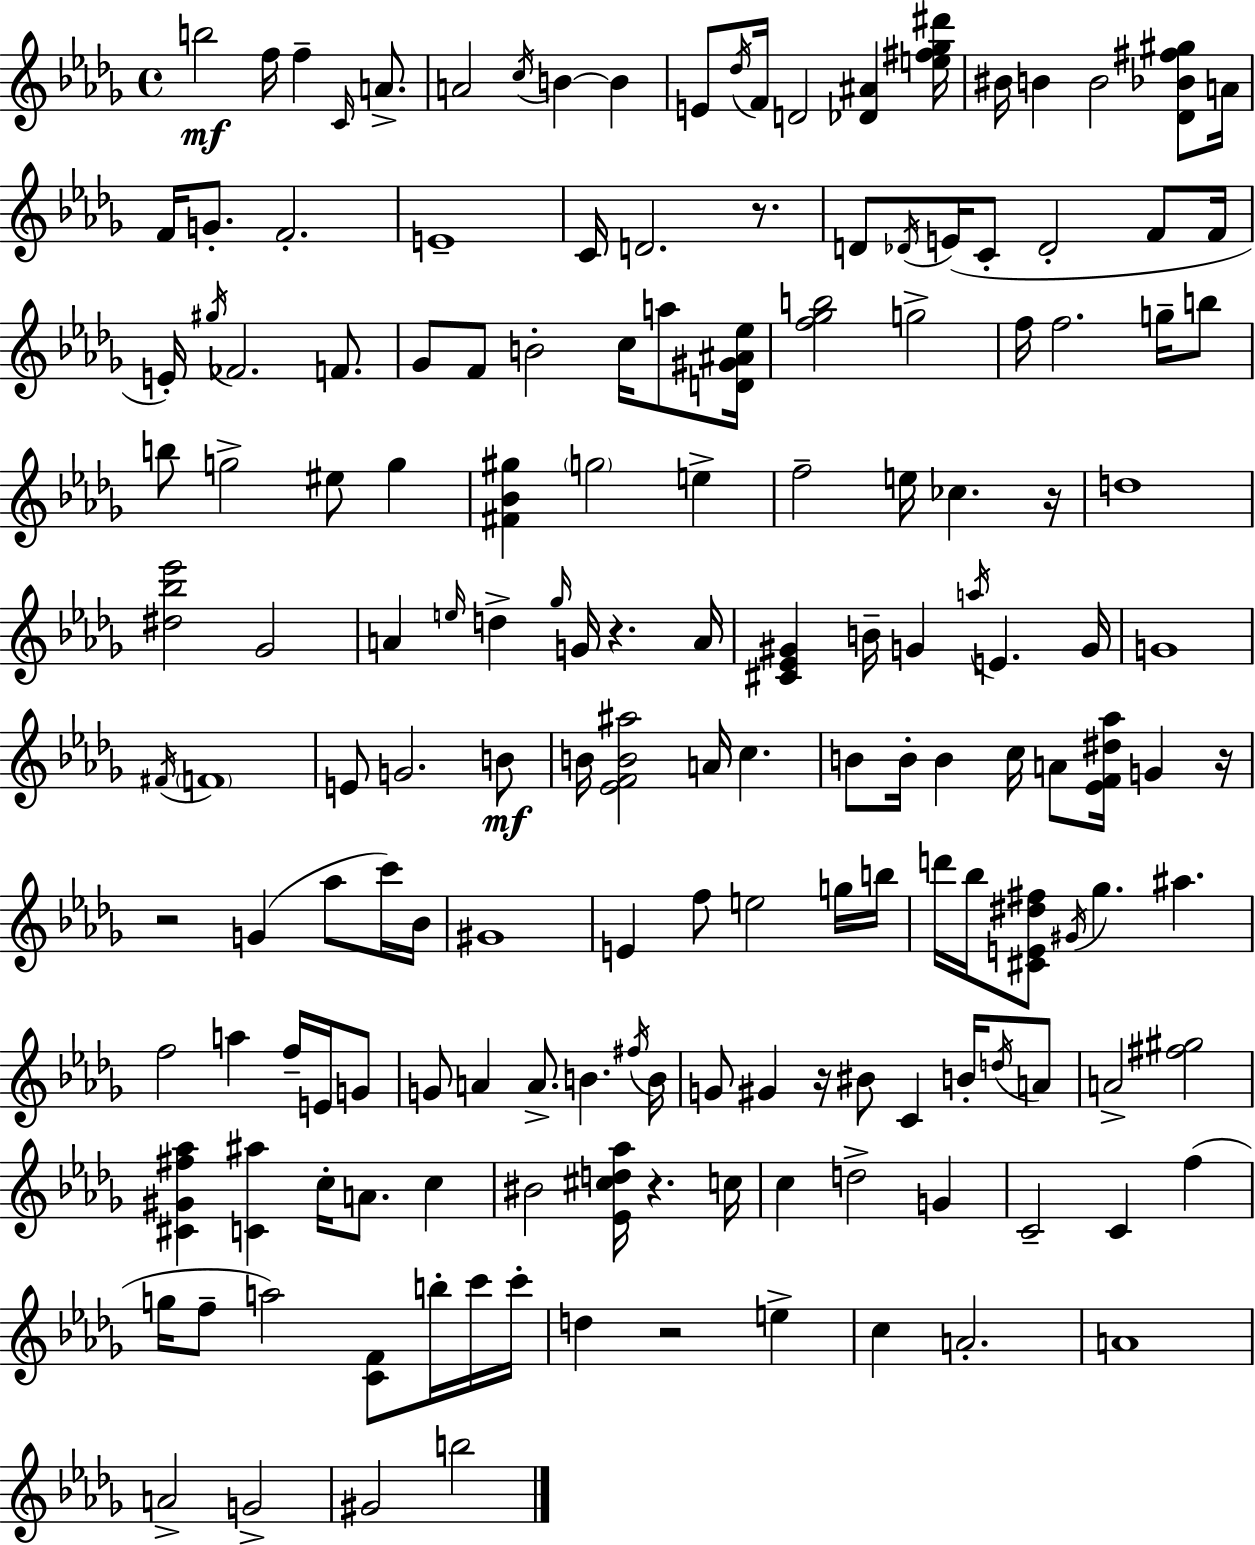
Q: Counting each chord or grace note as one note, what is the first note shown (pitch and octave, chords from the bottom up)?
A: B5